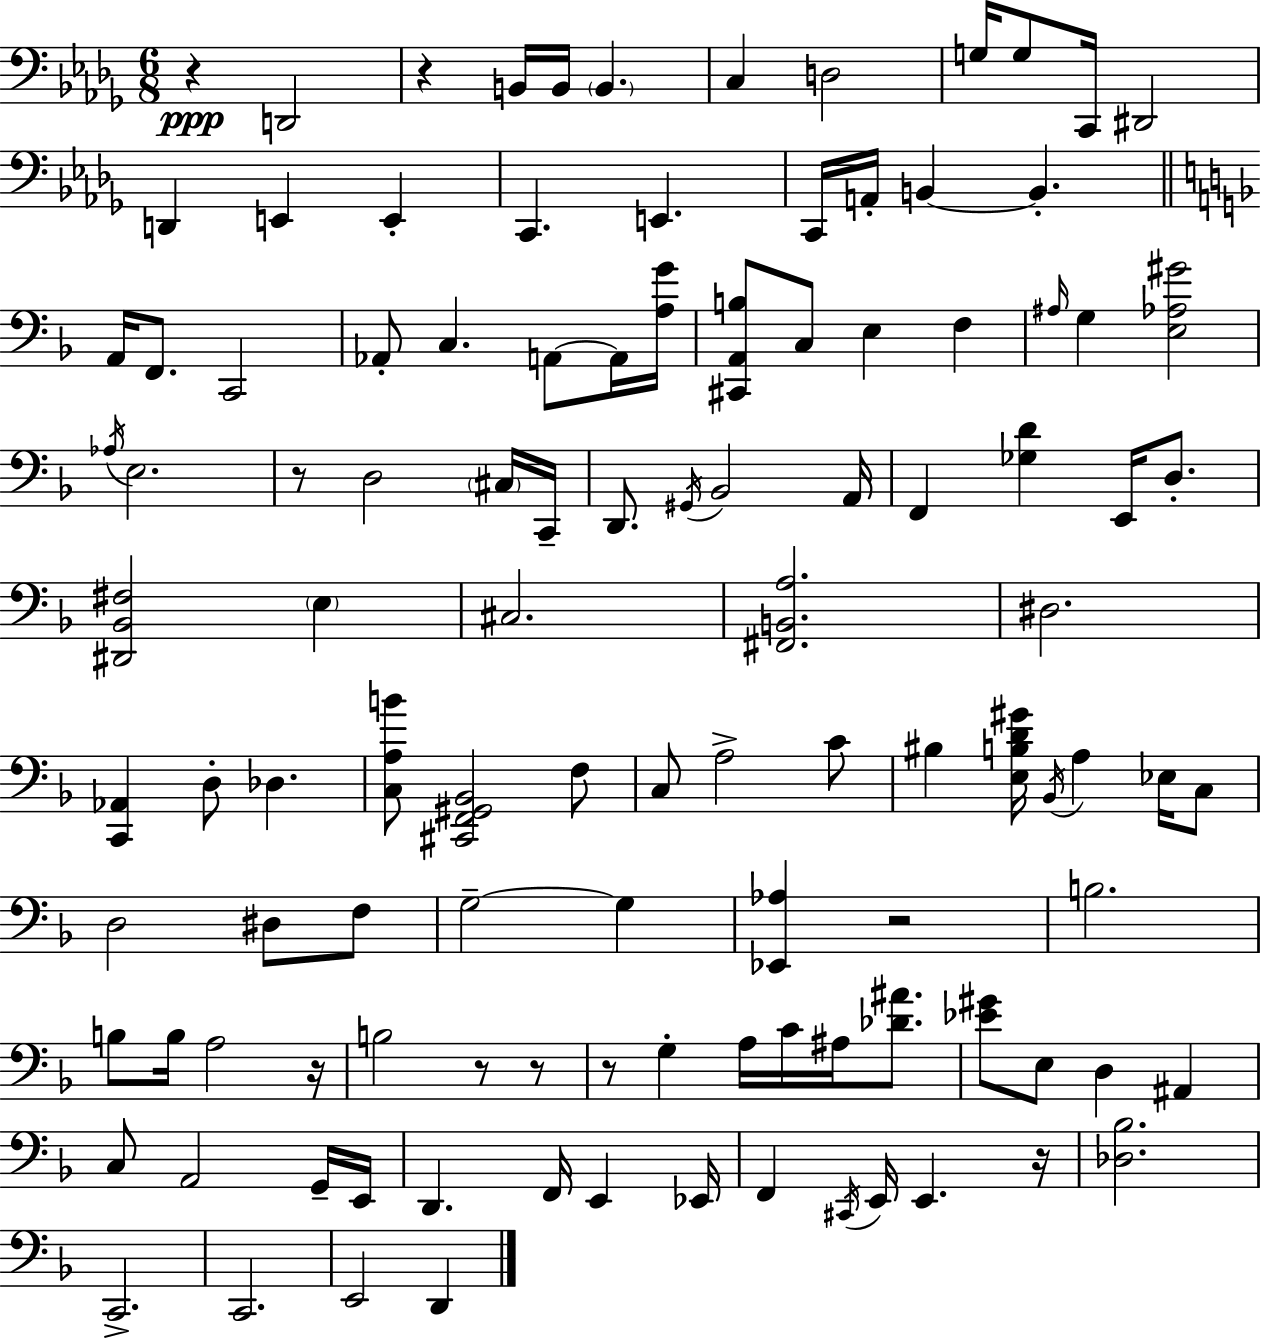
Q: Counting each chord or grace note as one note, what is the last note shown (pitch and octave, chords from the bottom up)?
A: D2